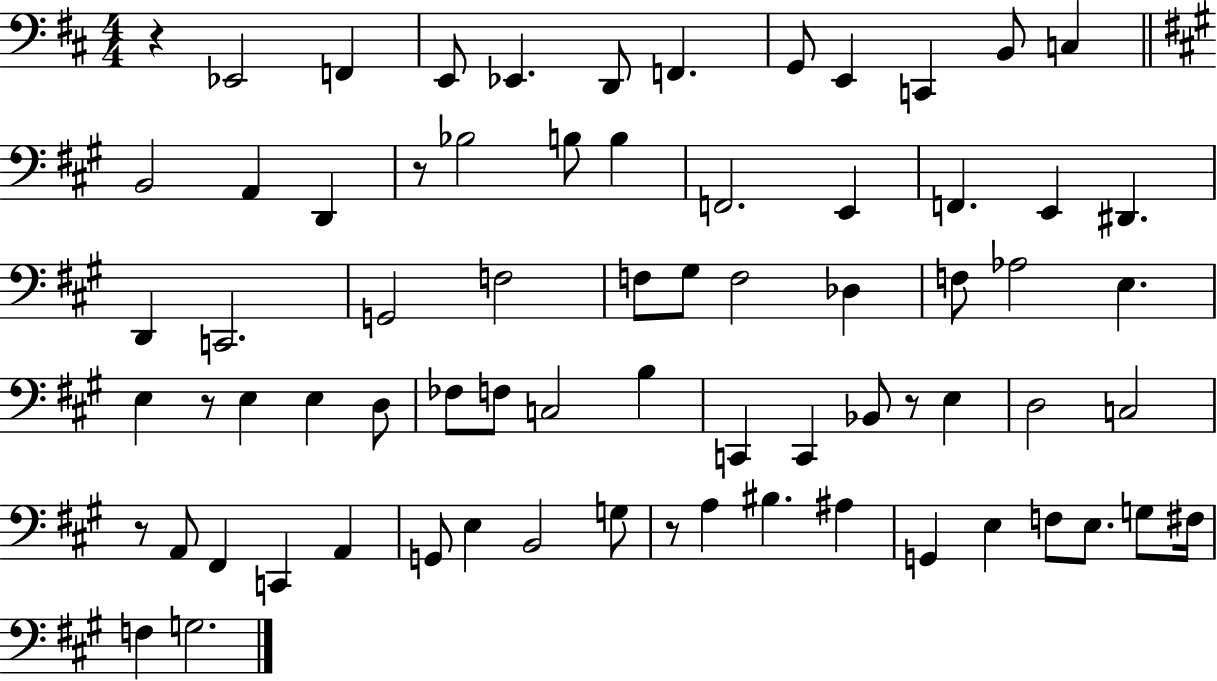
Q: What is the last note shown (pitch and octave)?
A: G3